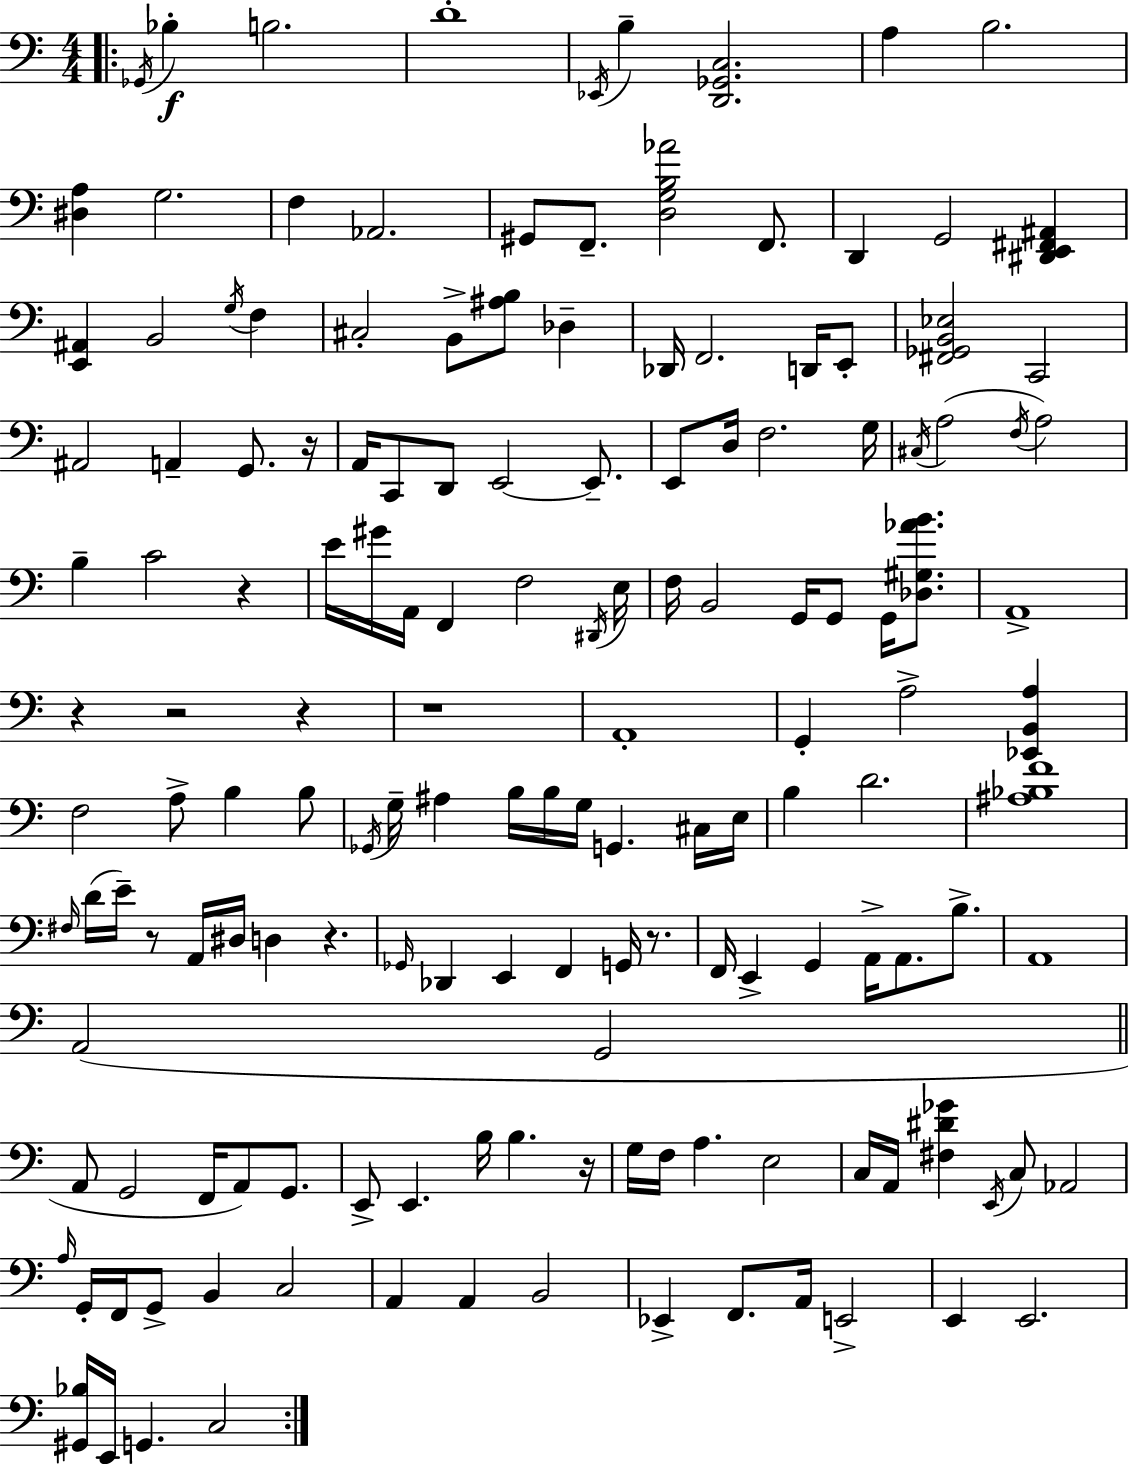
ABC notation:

X:1
T:
M:4/4
L:1/8
K:C clef=bass
|: {/_G,,/2} !f!._B,2 =B,6 | .D8 | {/_E,,/2} !tenuto!B,2 [D,,_G,,C,]6 | A,2 B,6 |
[^D,A,]2 G,6 | F,2 _A,,6 | ^G,, !tenuto!F,,3/2 [D,=G,B,_A]4 F,,3/2 | D,,2 G,,4 [^D,,E,,^F,,^A,,]2 |
[E,,^A,,]2 B,,4 {/G,/2} F,2 | .^C,4 !accent!B,, [^A,B,] !tenuto!_D,2 | _D,,/2 F,,6 =D,,/2 .E,, | [^F,,_G,,B,,_E,]4 C,,4 |
^A,,4 !tenuto!=A,,2 G,,3/2 z/2 | A,,/2 C,, D,, E,,4- !tenuto!E,,3/2 | E,, D,/2 F,6 G,/2 | {/^C,/2} (A,4 {/F,/2} A,4) |
!tenuto!B,2 C4 z2 | E/2 ^G/2 A,,/2 F,,2 F,4 {/^D,,/2} E,/2 | F,/2 B,,4 G,,/2 G,, G,,/2 [_D,^G,_AB]3/2 | !accent!A,,8 |
z2 z4 z2 | z8 | .A,,8 | .G,,2 !accent!A,4 [_E,,B,,A,]2 |
F,4 !accent!A, B,2 B, | {/_G,,/2} !tenuto!=G,/2 ^A,2 B,/2 B,/2 =G,/2 =G,,3 ^C,/2 E,/2 | B,2 D6 | [^A,_B,F]8 |
{^F,/2} (D/2 !tenuto!E/2) z A,,/2 ^D,/2 =D,2 z3 | {_G,,/2} _D,,2 E,,2 F,,2 =G,,/2 z3/2 | F,,/2 !accent!E,,2 G,,2 !accent!A,,/2 A,,3/2 !accent!B,3/2 | A,,8 |
(A,,4 G,,4 ||
K:C clef=bass
A,, G,,4 F,,/2 A,,) G,,3/2 | !accent!E,, E,,3 B,/2 B,3 z/2 | G,/2 F,/2 A,3 E,4 | C,/2 A,,/2 [^F,^D_G]2 {/E,,/2} C, _A,,4 |
{A,/2} .G,,/2 F,,/2 !accent!G,, B,,2 C,4 | A,,2 A,,2 B,,4 | !accent!_E,,2 F,,3/2 A,,/2 !accent!=E,,4 | E,,2 E,,6 |
[^G,,_B,]/2 E,,/2 =G,,3 C,4 :|